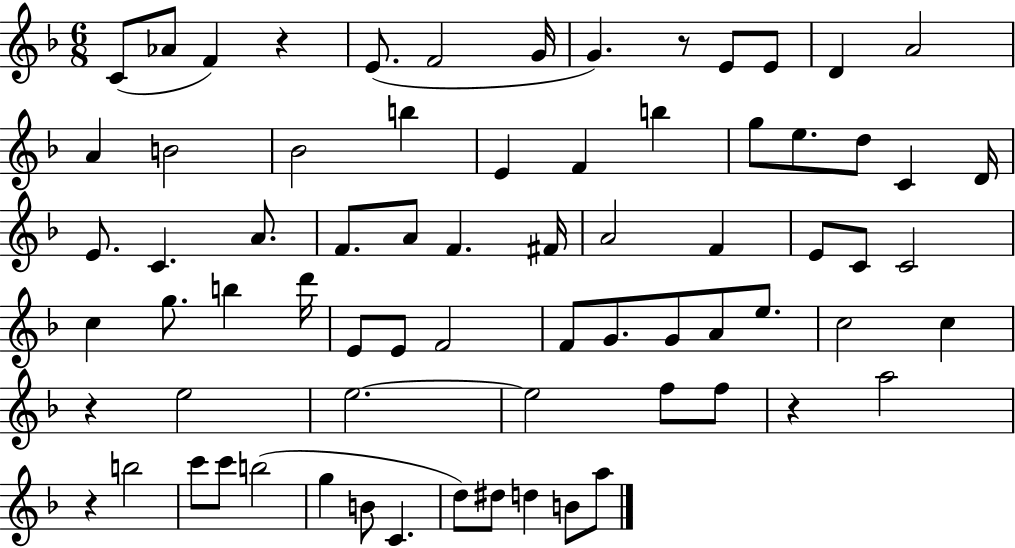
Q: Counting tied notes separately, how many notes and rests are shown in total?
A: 72